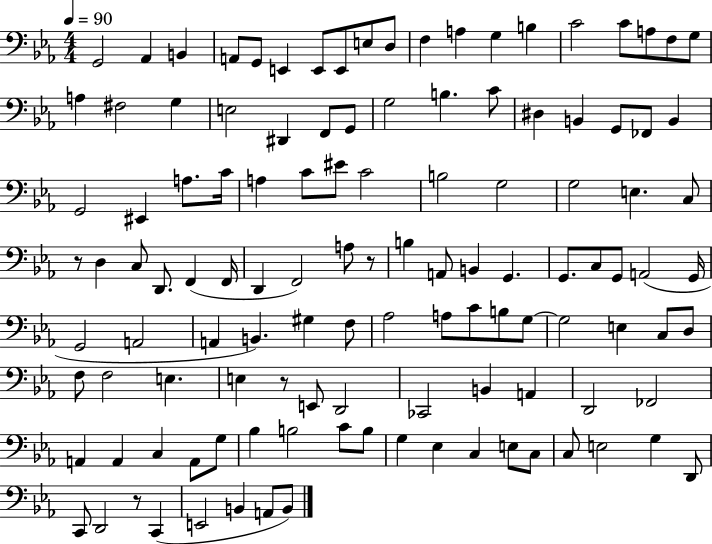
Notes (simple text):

G2/h Ab2/q B2/q A2/e G2/e E2/q E2/e E2/e E3/e D3/e F3/q A3/q G3/q B3/q C4/h C4/e A3/e F3/e G3/e A3/q F#3/h G3/q E3/h D#2/q F2/e G2/e G3/h B3/q. C4/e D#3/q B2/q G2/e Fb2/e B2/q G2/h E#2/q A3/e. C4/s A3/q C4/e E#4/e C4/h B3/h G3/h G3/h E3/q. C3/e R/e D3/q C3/e D2/e. F2/q F2/s D2/q F2/h A3/e R/e B3/q A2/e B2/q G2/q. G2/e. C3/e G2/e A2/h G2/s G2/h A2/h A2/q B2/q. G#3/q F3/e Ab3/h A3/e C4/e B3/e G3/e G3/h E3/q C3/e D3/e F3/e F3/h E3/q. E3/q R/e E2/e D2/h Cb2/h B2/q A2/q D2/h Fb2/h A2/q A2/q C3/q A2/e G3/e Bb3/q B3/h C4/e B3/e G3/q Eb3/q C3/q E3/e C3/e C3/e E3/h G3/q D2/e C2/e D2/h R/e C2/q E2/h B2/q A2/e B2/e